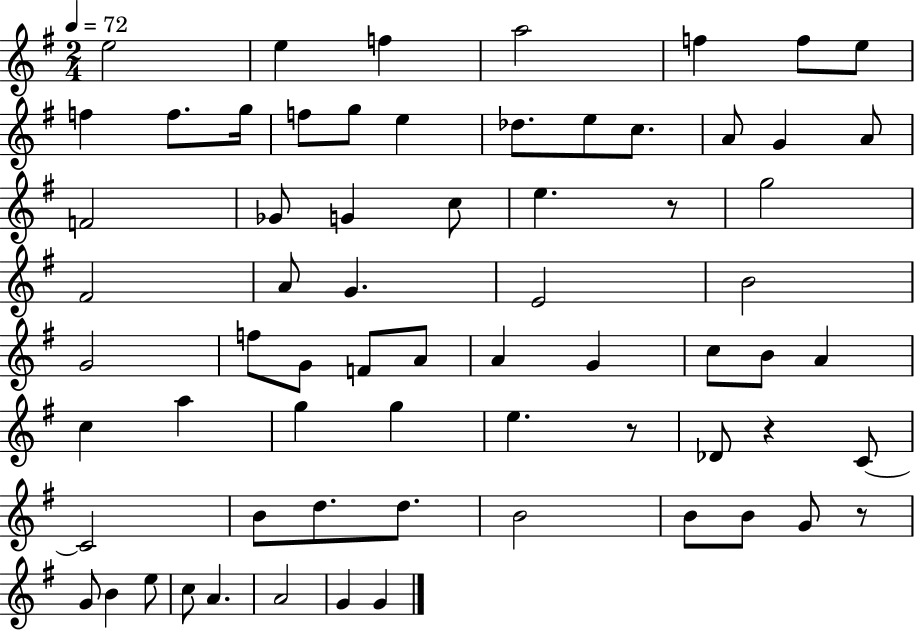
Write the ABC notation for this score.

X:1
T:
M:2/4
L:1/8
Q:1/4=72
K:G
e4 | e2 =f2 | a4 | =f2 =f e |
=f2 =f3/2 g/2 | =f g e2 | _d3/2 e c3/2 | A G2 A |
=F4 | _G =G2 c | e3 z | g4 |
F4 | A G3 | E4 | B4 |
G4 | =f G =F A | A2 G2 | c B A2 |
c2 a2 | g2 g2 | e3 z | _D z2 C- |
C4 | B d3/2 d3/2 | B4 | B B G z |
G B2 e | c A3 | A4 | G2 G2 |]